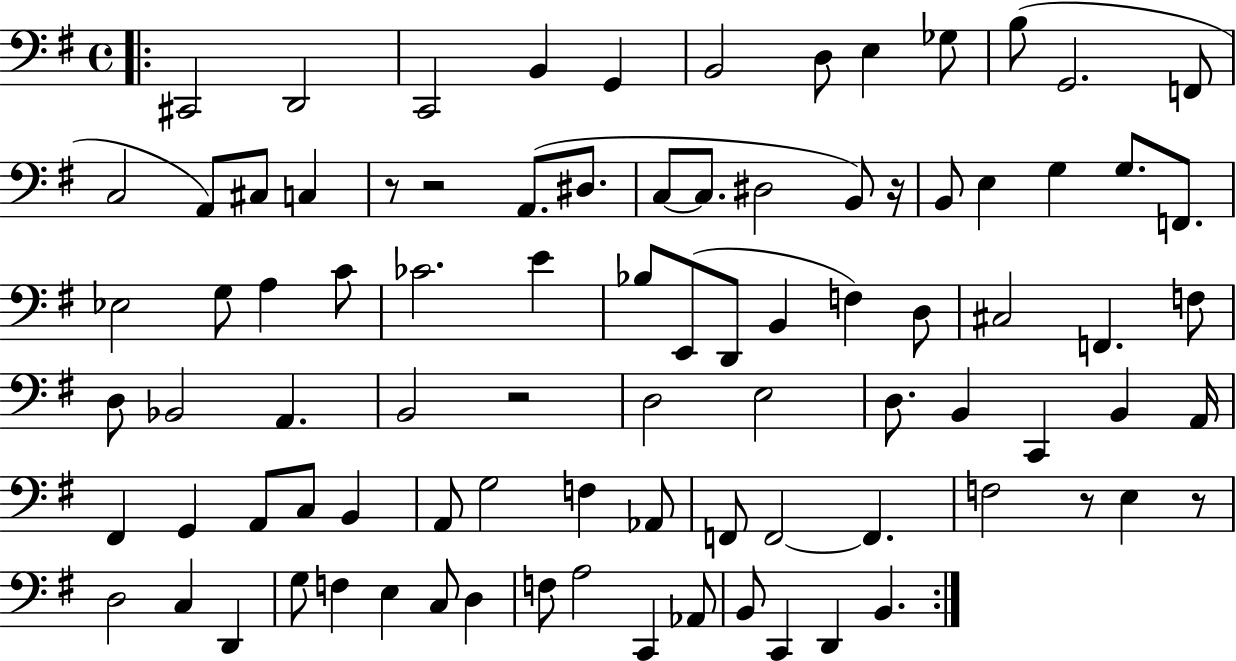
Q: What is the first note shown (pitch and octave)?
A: C#2